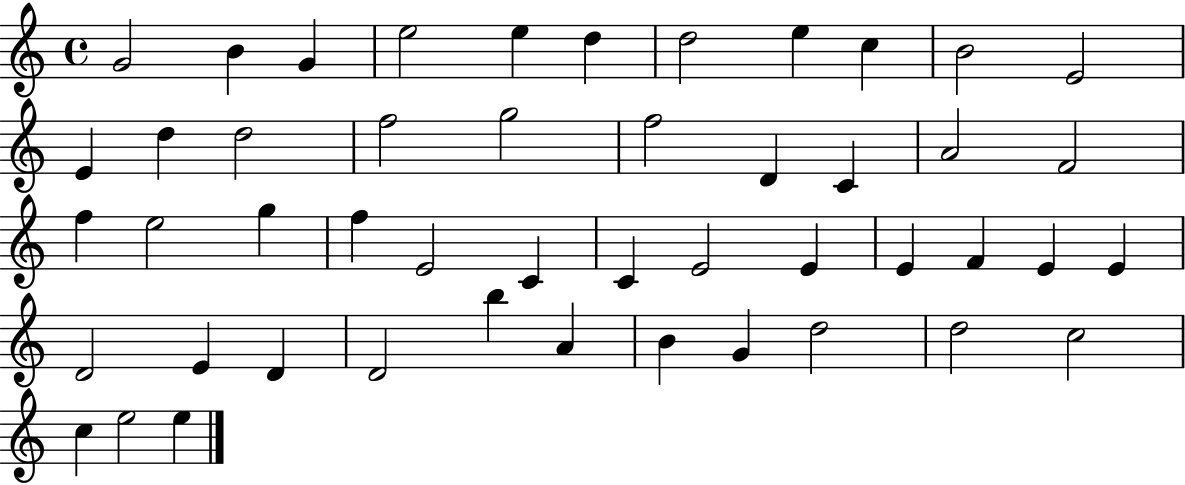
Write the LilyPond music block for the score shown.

{
  \clef treble
  \time 4/4
  \defaultTimeSignature
  \key c \major
  g'2 b'4 g'4 | e''2 e''4 d''4 | d''2 e''4 c''4 | b'2 e'2 | \break e'4 d''4 d''2 | f''2 g''2 | f''2 d'4 c'4 | a'2 f'2 | \break f''4 e''2 g''4 | f''4 e'2 c'4 | c'4 e'2 e'4 | e'4 f'4 e'4 e'4 | \break d'2 e'4 d'4 | d'2 b''4 a'4 | b'4 g'4 d''2 | d''2 c''2 | \break c''4 e''2 e''4 | \bar "|."
}